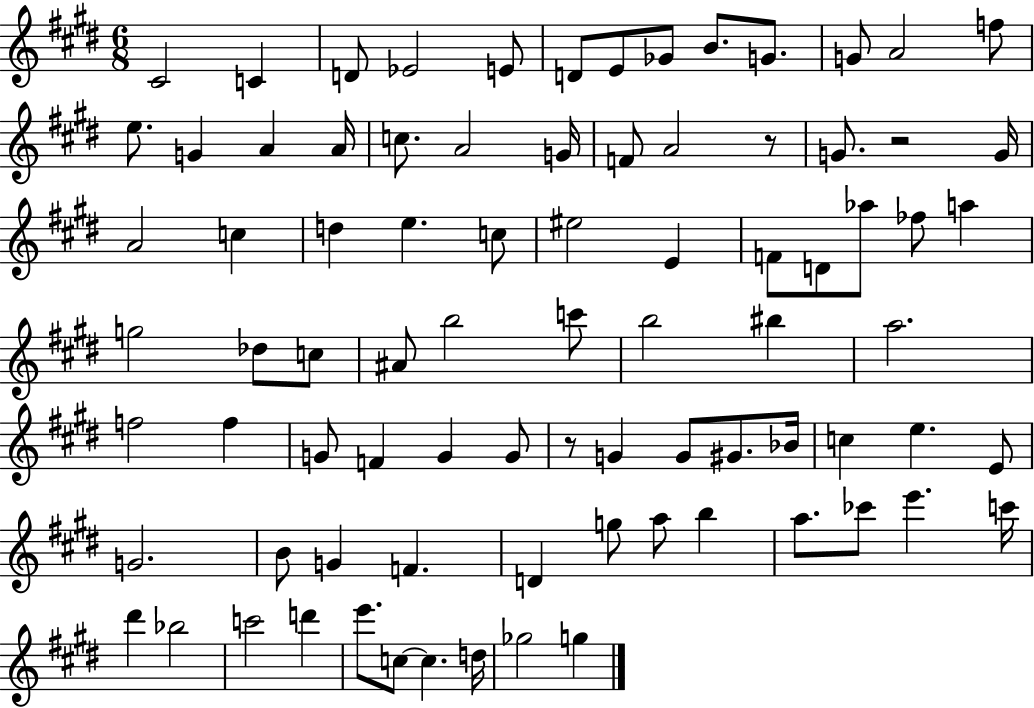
{
  \clef treble
  \numericTimeSignature
  \time 6/8
  \key e \major
  cis'2 c'4 | d'8 ees'2 e'8 | d'8 e'8 ges'8 b'8. g'8. | g'8 a'2 f''8 | \break e''8. g'4 a'4 a'16 | c''8. a'2 g'16 | f'8 a'2 r8 | g'8. r2 g'16 | \break a'2 c''4 | d''4 e''4. c''8 | eis''2 e'4 | f'8 d'8 aes''8 fes''8 a''4 | \break g''2 des''8 c''8 | ais'8 b''2 c'''8 | b''2 bis''4 | a''2. | \break f''2 f''4 | g'8 f'4 g'4 g'8 | r8 g'4 g'8 gis'8. bes'16 | c''4 e''4. e'8 | \break g'2. | b'8 g'4 f'4. | d'4 g''8 a''8 b''4 | a''8. ces'''8 e'''4. c'''16 | \break dis'''4 bes''2 | c'''2 d'''4 | e'''8. c''8~ c''4. d''16 | ges''2 g''4 | \break \bar "|."
}